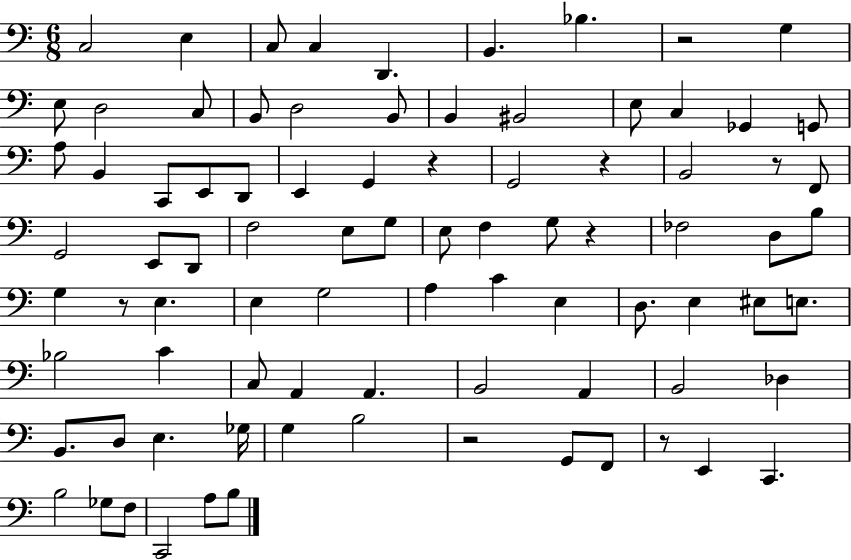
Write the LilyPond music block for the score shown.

{
  \clef bass
  \numericTimeSignature
  \time 6/8
  \key c \major
  c2 e4 | c8 c4 d,4. | b,4. bes4. | r2 g4 | \break e8 d2 c8 | b,8 d2 b,8 | b,4 bis,2 | e8 c4 ges,4 g,8 | \break a8 b,4 c,8 e,8 d,8 | e,4 g,4 r4 | g,2 r4 | b,2 r8 f,8 | \break g,2 e,8 d,8 | f2 e8 g8 | e8 f4 g8 r4 | fes2 d8 b8 | \break g4 r8 e4. | e4 g2 | a4 c'4 e4 | d8. e4 eis8 e8. | \break bes2 c'4 | c8 a,4 a,4. | b,2 a,4 | b,2 des4 | \break b,8. d8 e4. ges16 | g4 b2 | r2 g,8 f,8 | r8 e,4 c,4. | \break b2 ges8 f8 | c,2 a8 b8 | \bar "|."
}